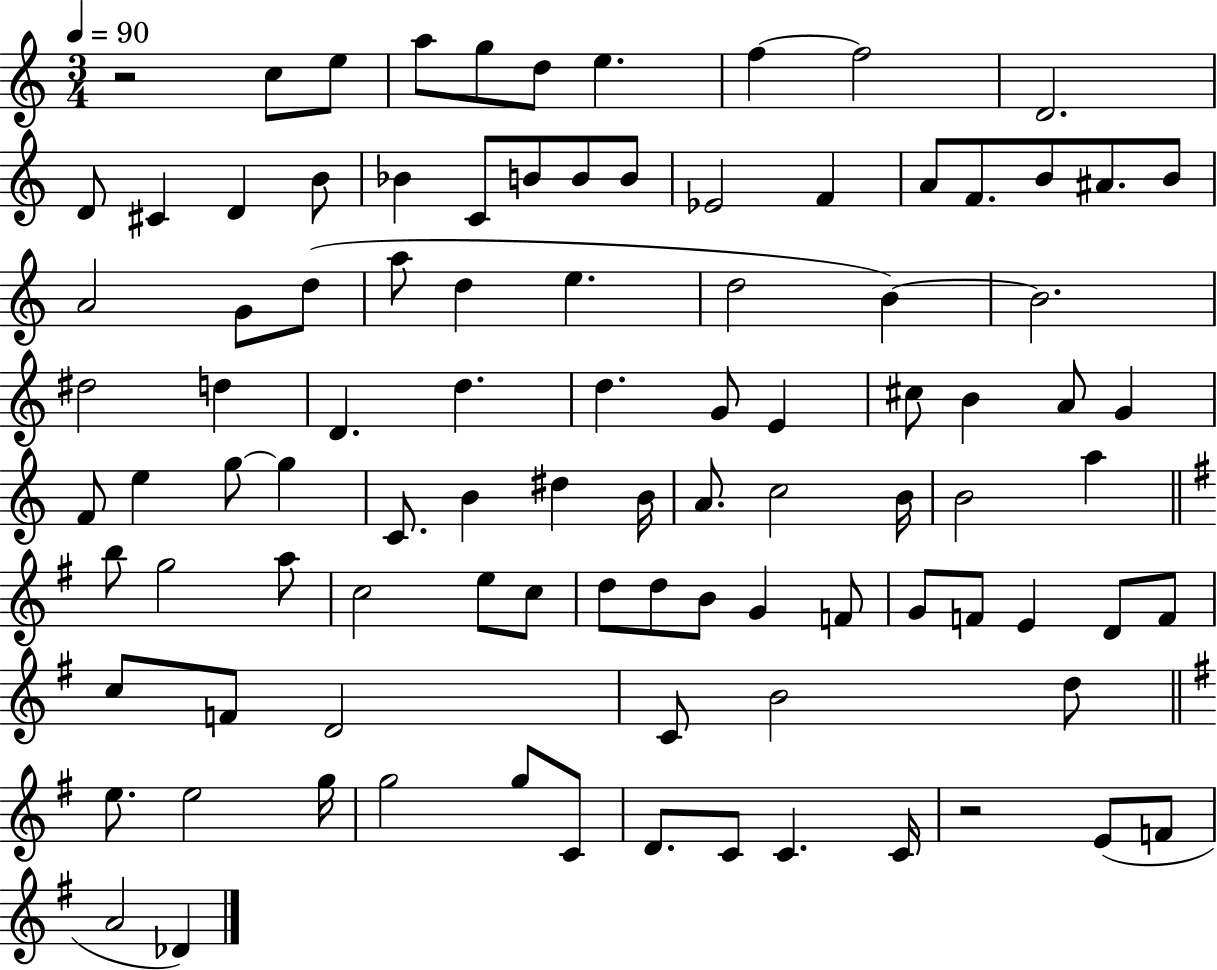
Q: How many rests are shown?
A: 2